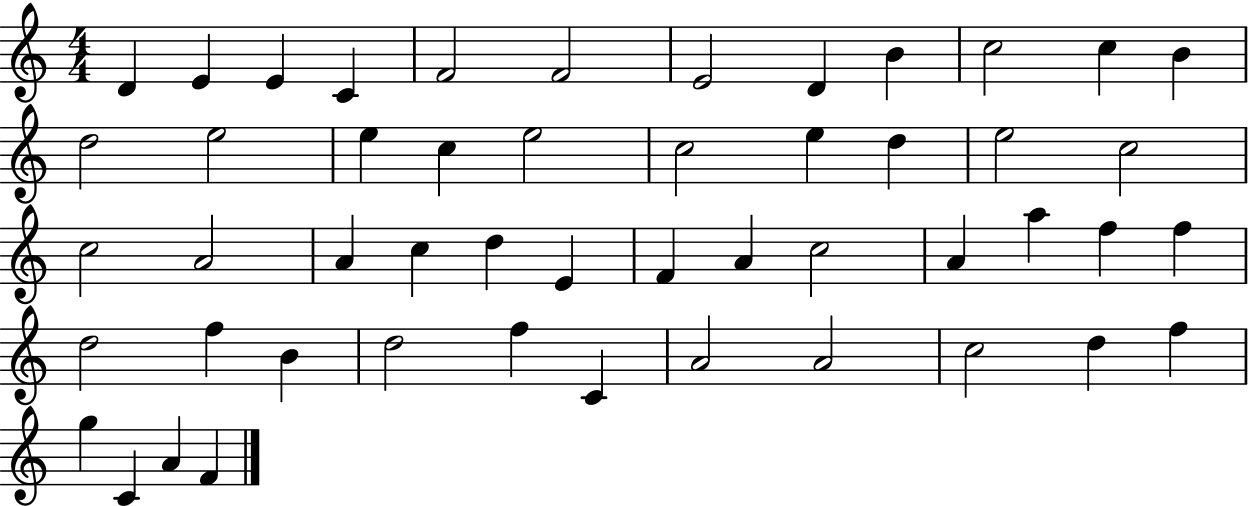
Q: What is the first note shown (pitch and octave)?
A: D4